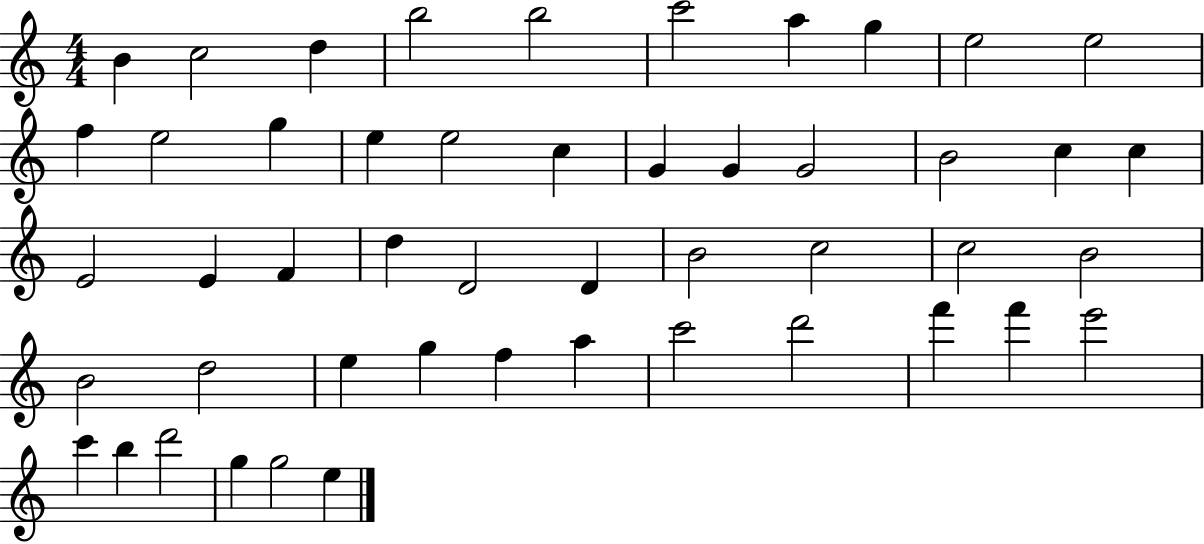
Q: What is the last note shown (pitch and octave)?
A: E5